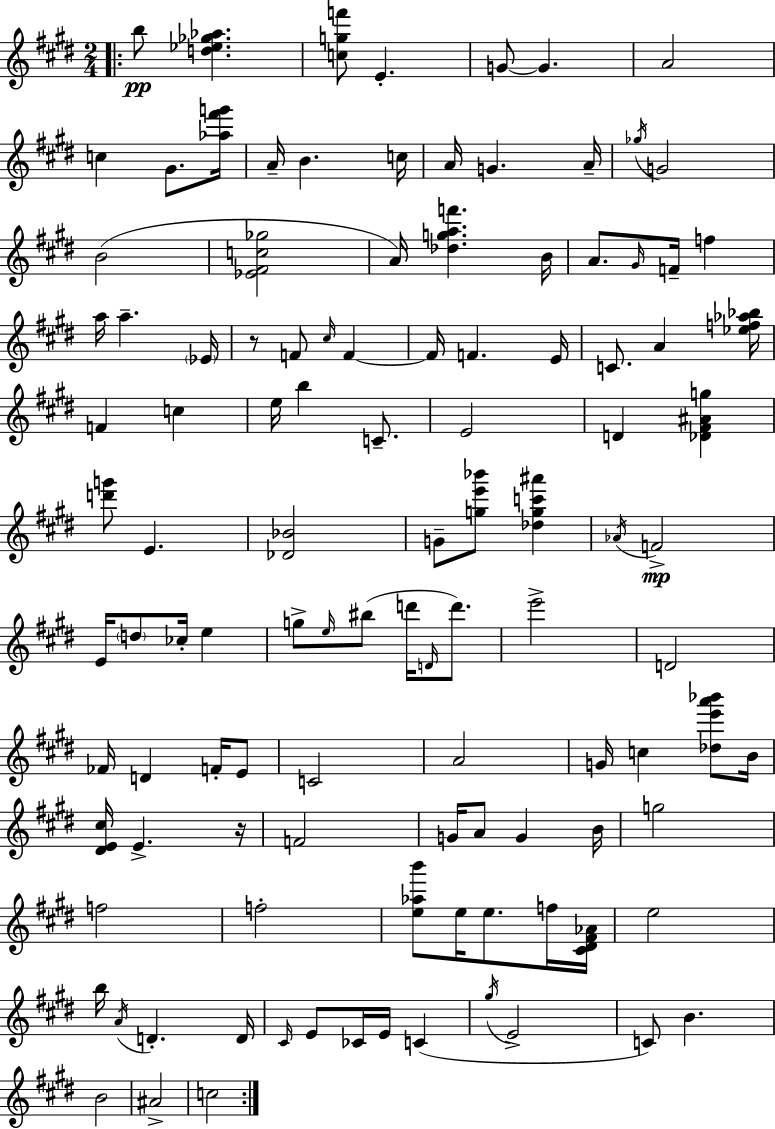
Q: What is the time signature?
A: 2/4